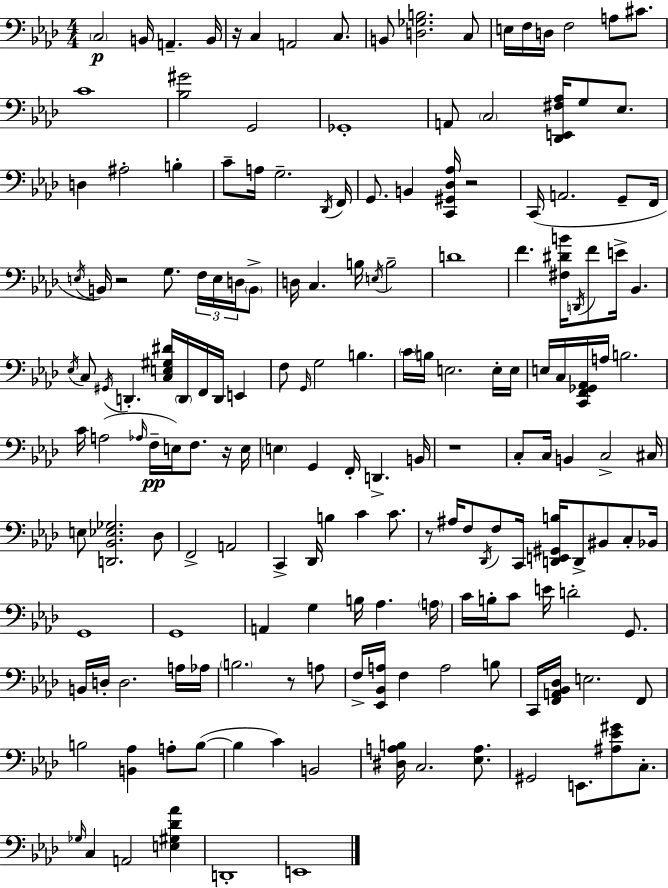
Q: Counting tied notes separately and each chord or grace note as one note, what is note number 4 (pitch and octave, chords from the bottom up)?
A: B2